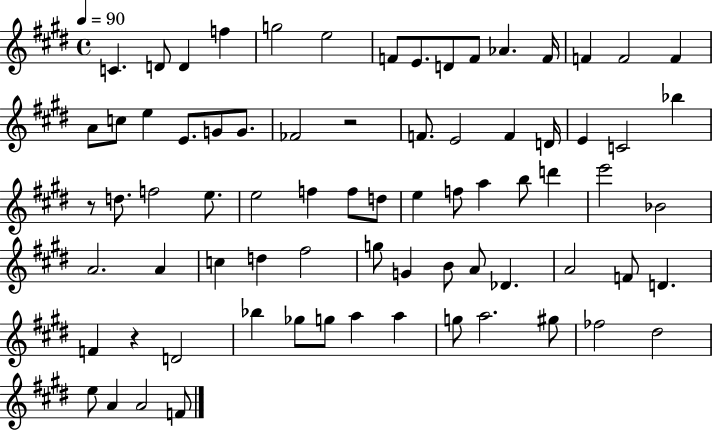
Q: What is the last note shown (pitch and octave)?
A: F4